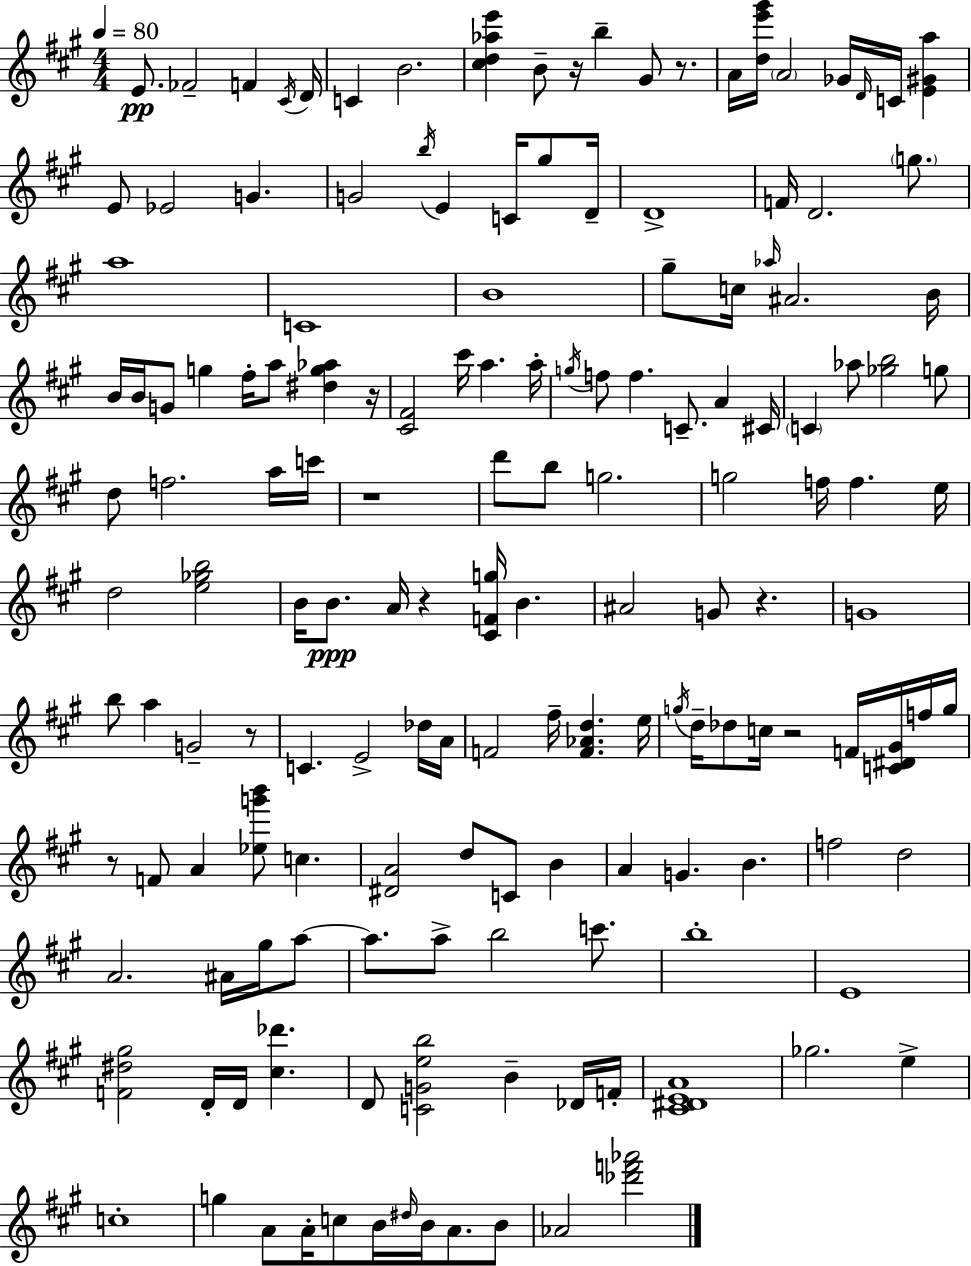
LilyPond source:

{
  \clef treble
  \numericTimeSignature
  \time 4/4
  \key a \major
  \tempo 4 = 80
  e'8.\pp fes'2-- f'4 \acciaccatura { cis'16 } d'16 | c'4 b'2. | <cis'' d'' aes'' e'''>4 b'8-- r16 b''4-- gis'8 r8. | a'16 <d'' e''' gis'''>16 \parenthesize a'2 ges'16 \grace { d'16 } c'16 <e' gis' a''>4 | \break e'8 ees'2 g'4. | g'2 \acciaccatura { b''16 } e'4 c'16 gis''8 d'16-- | d'1-> | f'16 d'2. \parenthesize g''8. | \break a''1 | c'1 | b'1 | gis''8-- c''16 \grace { aes''16 } ais'2. b'16 | \break b'16 b'16 g'8 g''4 fis''16-. a''8 <dis'' g'' aes''>4 r16 | <cis' fis'>2 cis'''16 a''4. a''16-. | \acciaccatura { g''16 } f''8 f''4. c'8.-- a'4 cis'16 | \parenthesize c'4 aes''8 <ges'' b''>2 g''8 | \break d''8 f''2. a''16 c'''16 | r1 | d'''8 b''8 g''2. | g''2 f''16 f''4. e''16 | \break d''2 <e'' ges'' b''>2 | b'16 b'8.\ppp a'16 r4 <cis' f' g''>16 b'4. | ais'2 g'8 r4. | g'1 | \break b''8 a''4 g'2-- r8 | c'4. e'2-> des''16 a'16 | f'2 fis''16-- <f' aes' d''>4. e''16 | \acciaccatura { g''16 } d''16-- des''8 c''16 r2 f'16 <c' dis' gis'>16 f''16 g''16 | \break r8 f'8 a'4 <ees'' g''' b'''>8 c''4. | <dis' a'>2 d''8 c'8 b'4 | a'4 g'4. b'4. | f''2 d''2 | \break a'2. ais'16 gis''16 a''8~ | a''8. a''8-> b''2 c'''8. | b''1-. | e'1 | \break <f' dis'' gis''>2 d'16-. d'16 <cis'' des'''>4. | d'8 <c' g' e'' b''>2 b'4-- des'16 f'16-. | <cis' dis' e' a'>1 | ges''2. e''4-> | \break c''1-. | g''4 a'8 a'16-. c''8 b'16 \grace { dis''16 } b'16 a'8. b'8 | aes'2 <des''' f''' aes'''>2 | \bar "|."
}